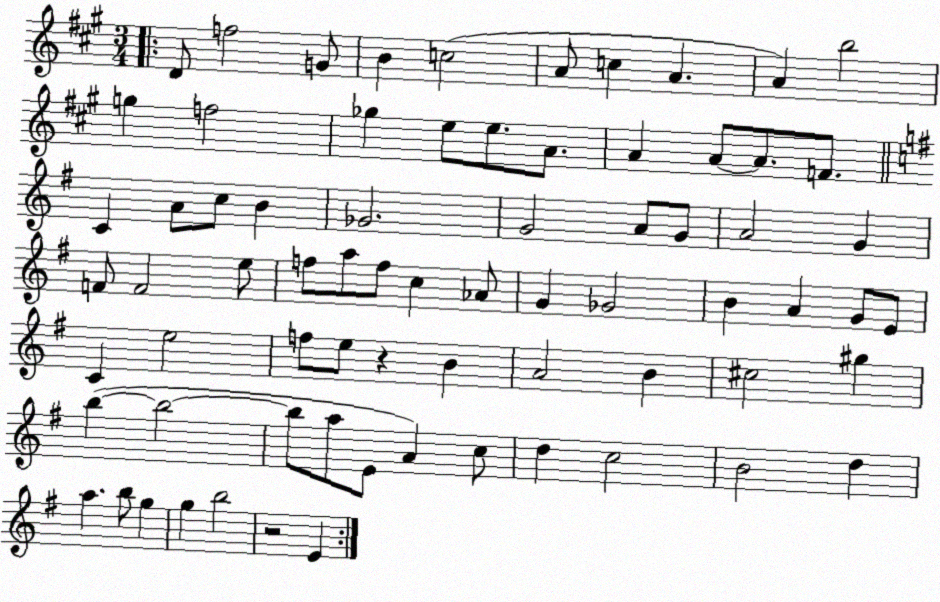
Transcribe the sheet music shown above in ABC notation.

X:1
T:
M:3/4
L:1/8
K:A
|: D =f4 =G | B2 (=c4 | A =c2 A3 | A2) b4 |
=g2 =f4 | _g2 e e3/2 A3/2 | A2 A- A3/2 =F3/2 ||
K:G
C2 A c B2 | _G6 | G4 A G | A4 G2 |
=F =F4 e | =f a =f c2 _A | G2 _G4 | B2 A2 G E |
C2 e4 | =f e z2 B2 | A4 B2 | ^c4 ^g2 |
(b2- b4- | b a E A2) c | d2 c4 | B4 d2 |
a3 b g2 | g2 b4 | z4 E2 :|